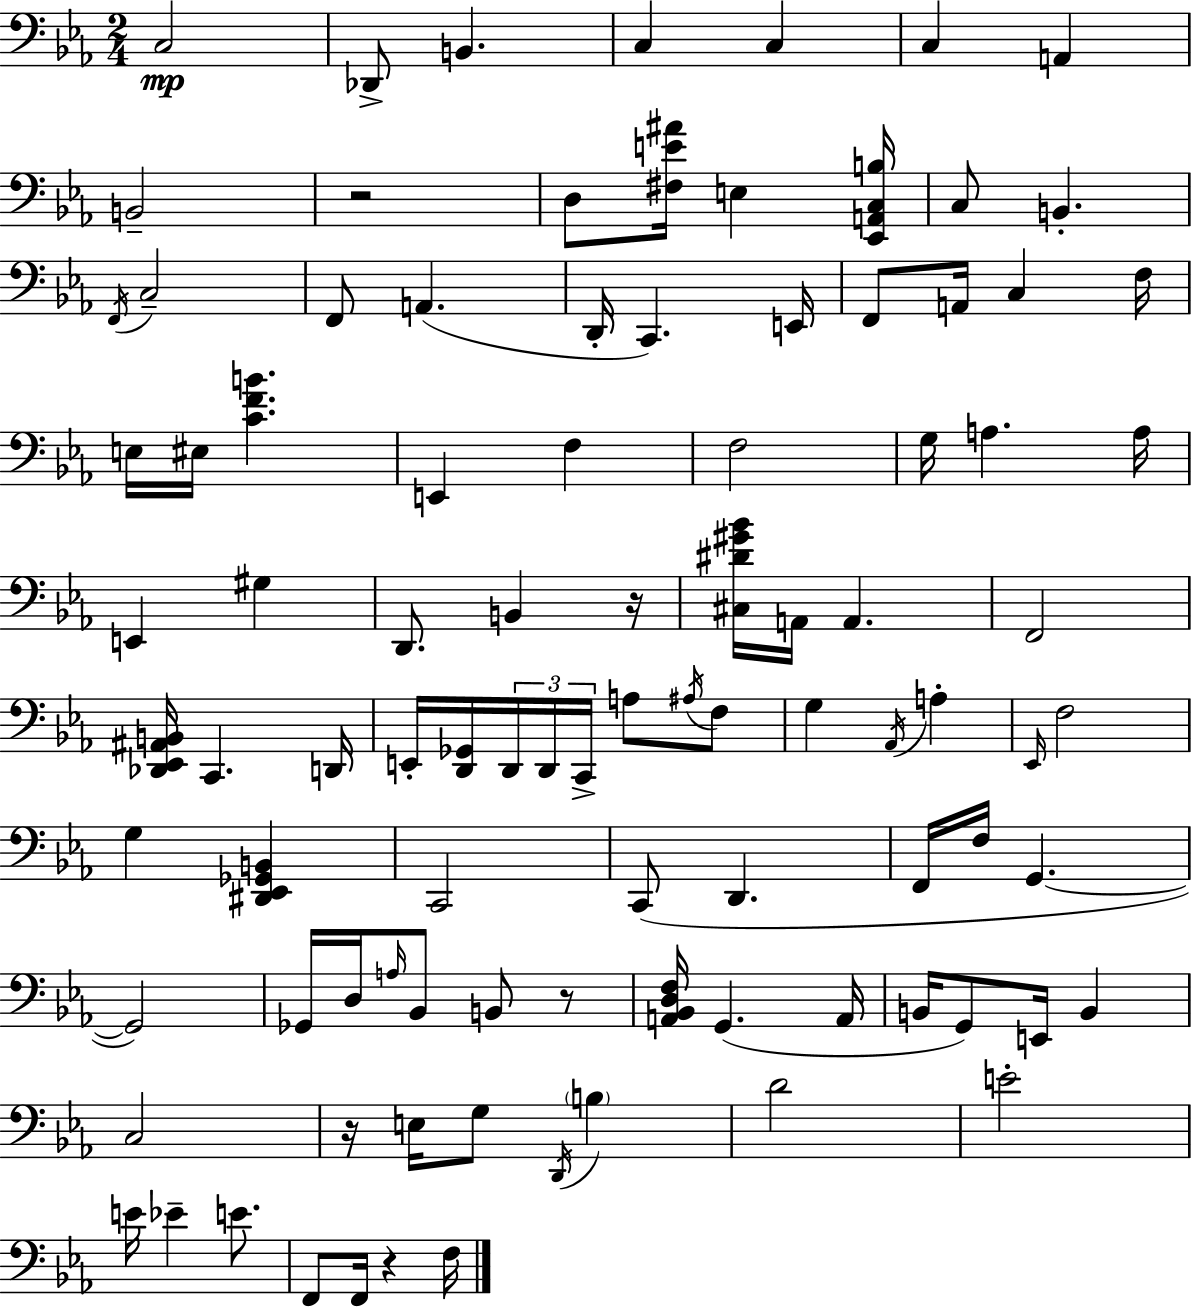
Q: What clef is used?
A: bass